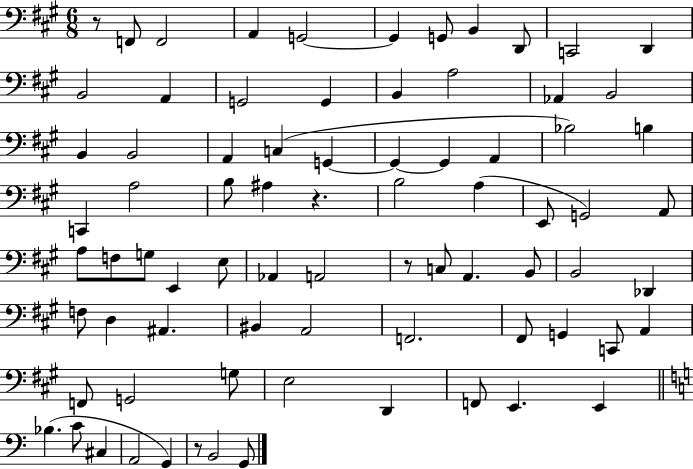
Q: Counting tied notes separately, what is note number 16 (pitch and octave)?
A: A3